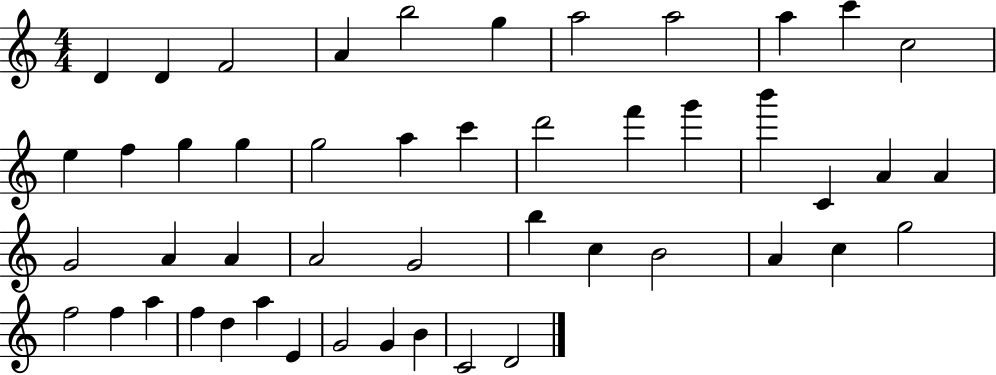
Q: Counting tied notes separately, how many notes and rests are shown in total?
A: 48